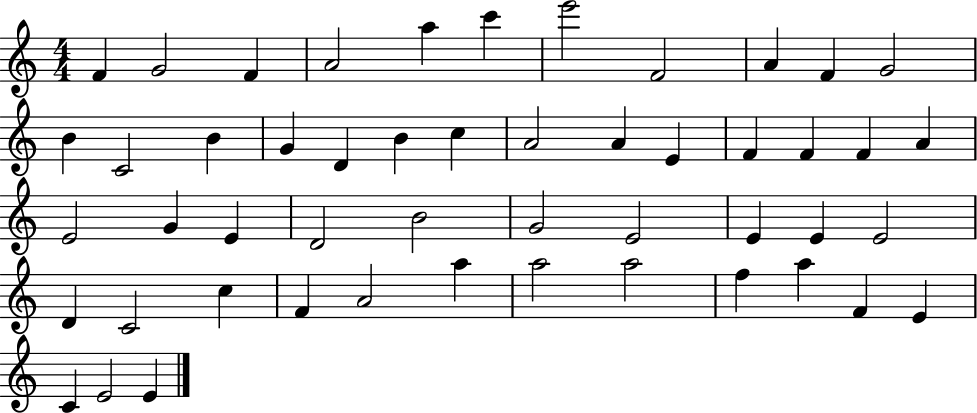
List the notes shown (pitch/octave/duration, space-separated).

F4/q G4/h F4/q A4/h A5/q C6/q E6/h F4/h A4/q F4/q G4/h B4/q C4/h B4/q G4/q D4/q B4/q C5/q A4/h A4/q E4/q F4/q F4/q F4/q A4/q E4/h G4/q E4/q D4/h B4/h G4/h E4/h E4/q E4/q E4/h D4/q C4/h C5/q F4/q A4/h A5/q A5/h A5/h F5/q A5/q F4/q E4/q C4/q E4/h E4/q